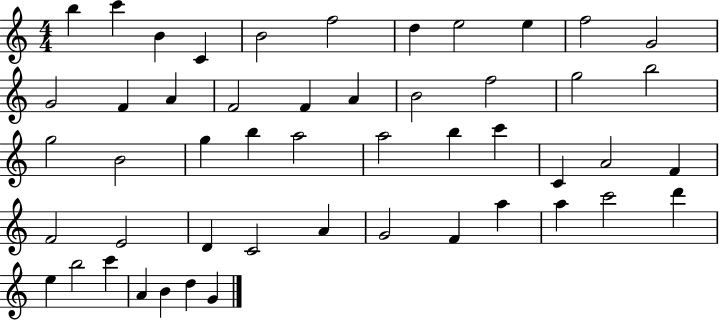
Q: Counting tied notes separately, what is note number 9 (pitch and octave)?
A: E5